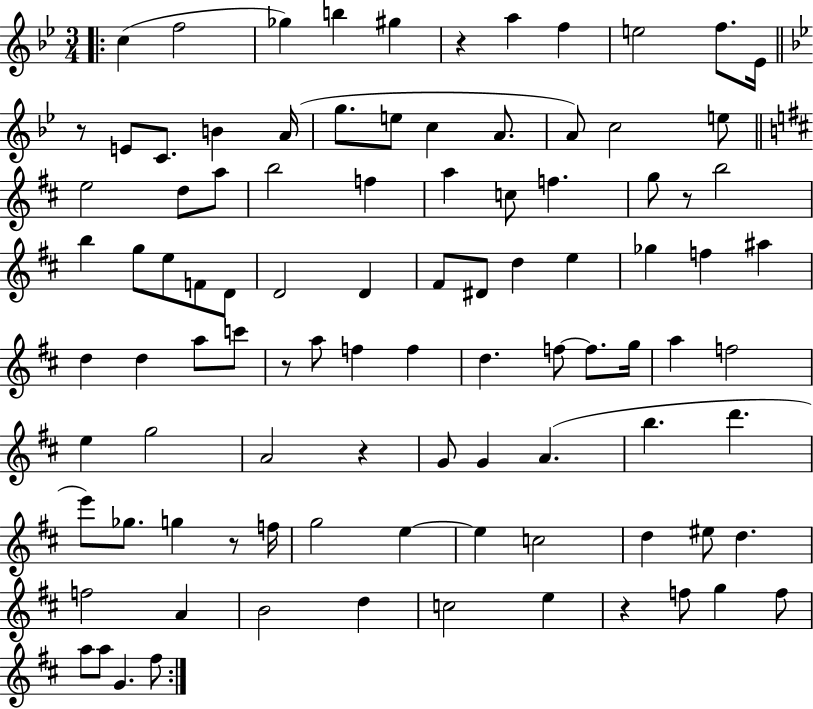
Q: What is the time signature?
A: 3/4